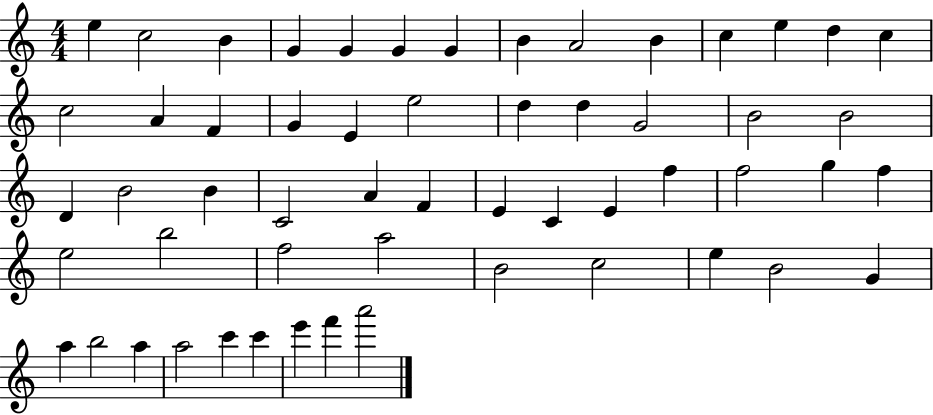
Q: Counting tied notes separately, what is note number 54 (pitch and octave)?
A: E6